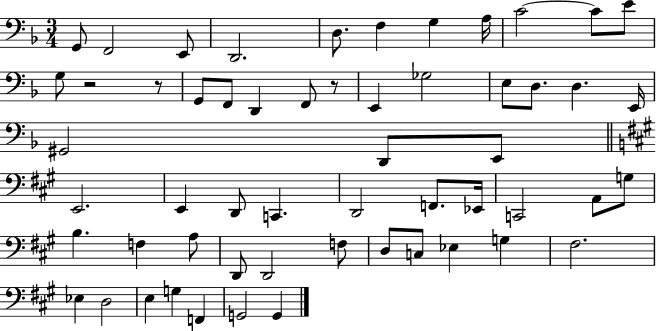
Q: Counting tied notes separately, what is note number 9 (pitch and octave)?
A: C4